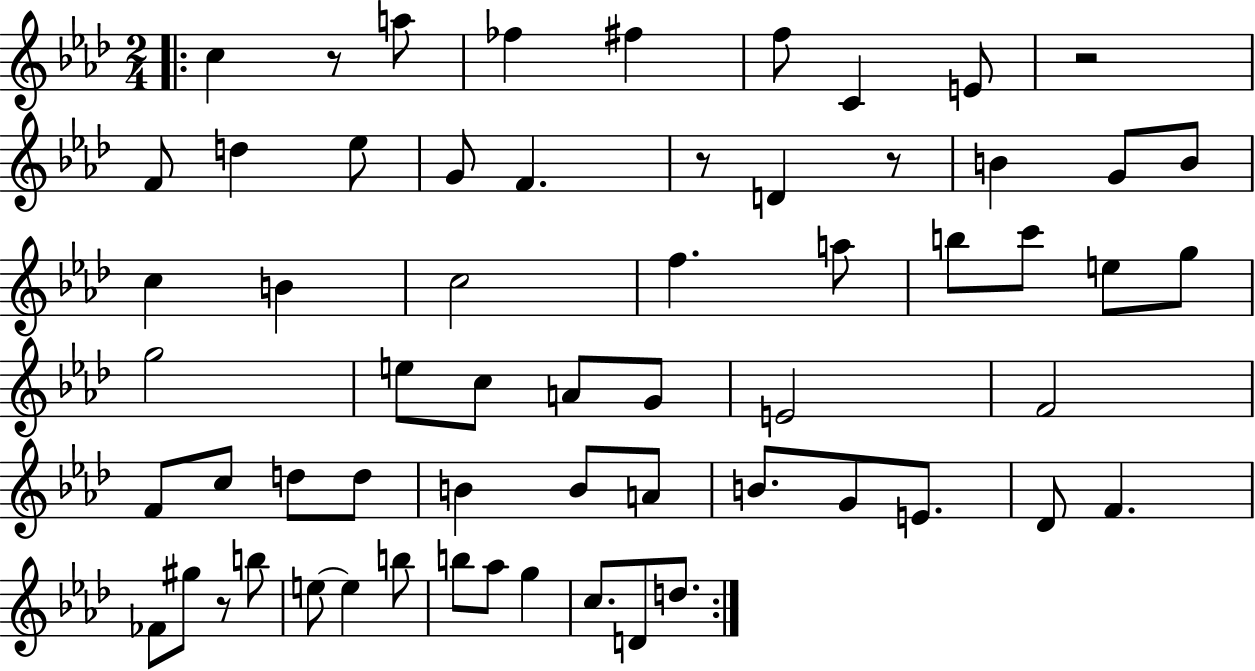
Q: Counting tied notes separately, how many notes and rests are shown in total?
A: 61